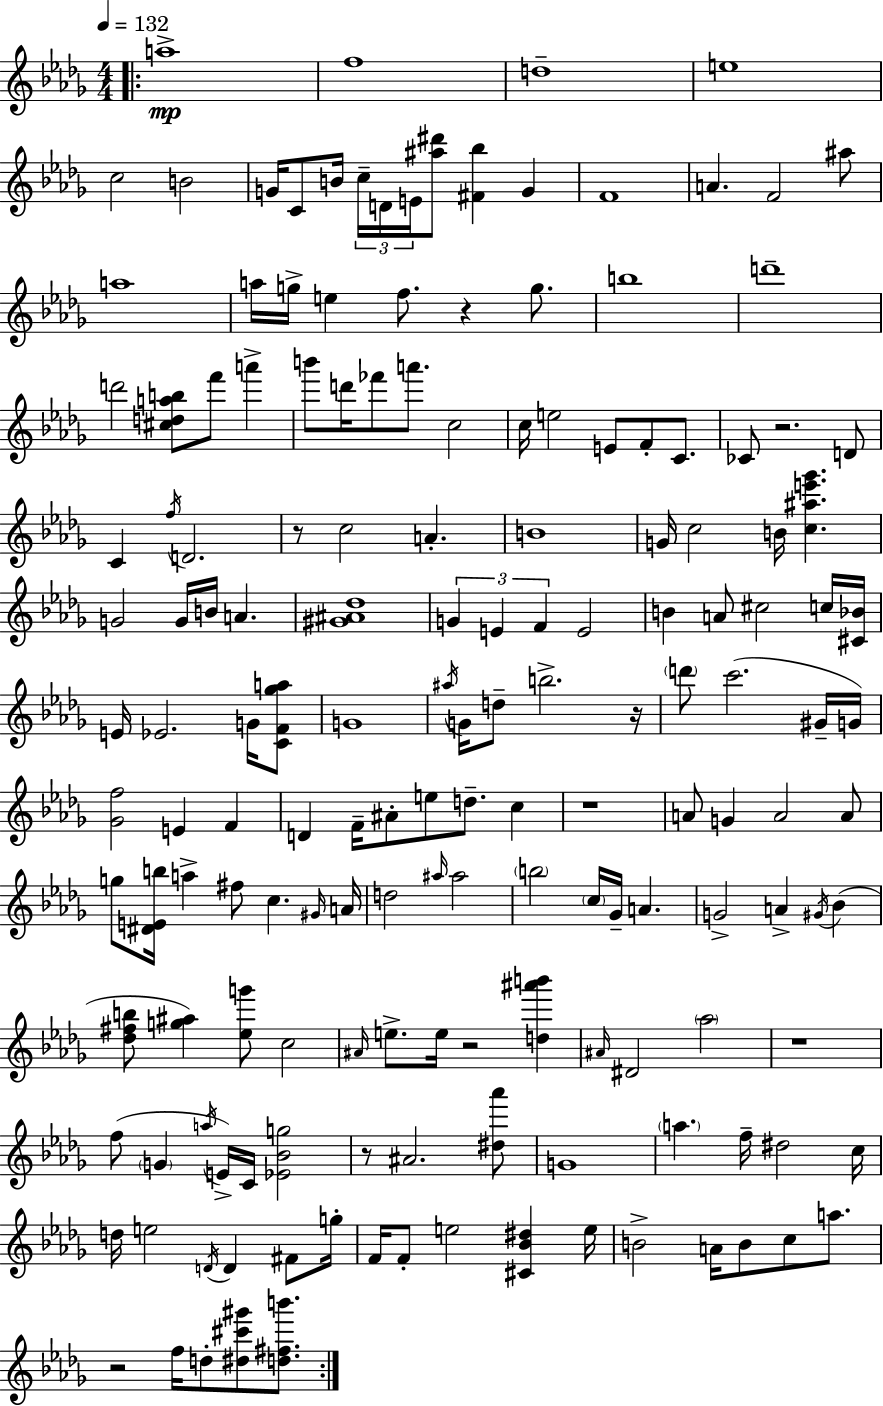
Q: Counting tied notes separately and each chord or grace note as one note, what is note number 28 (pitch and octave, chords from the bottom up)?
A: D6